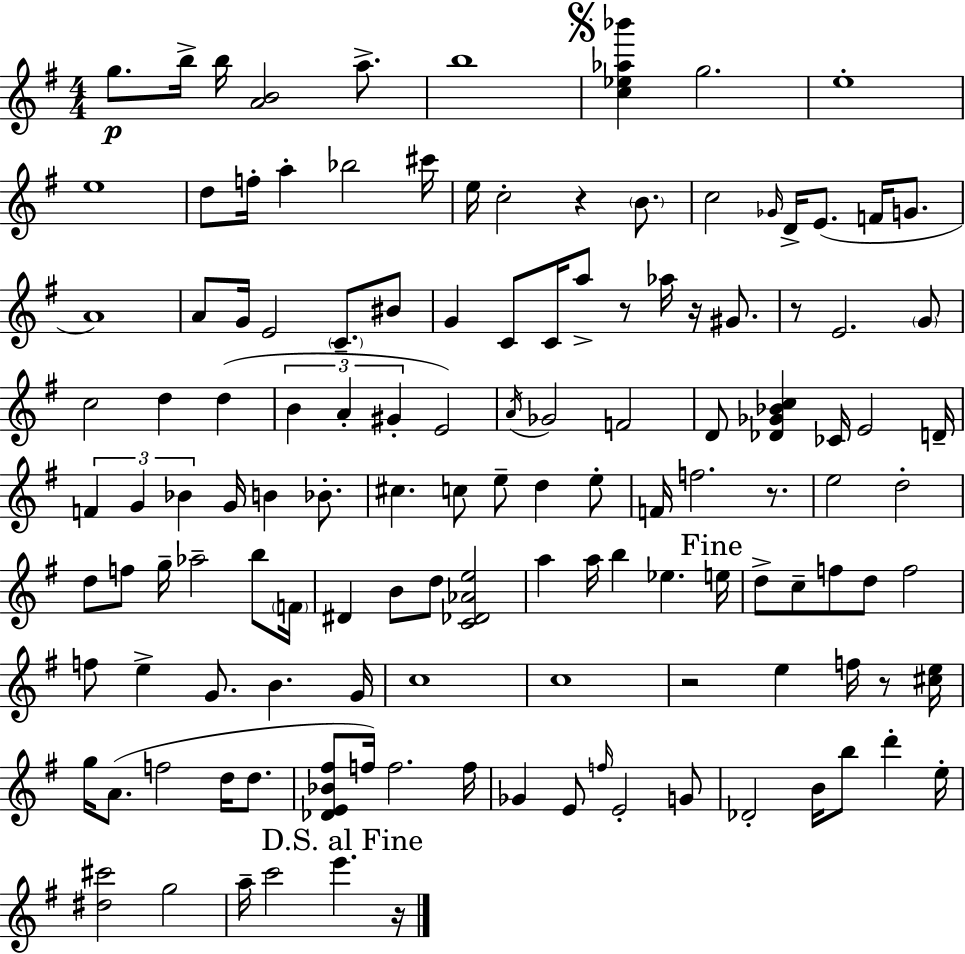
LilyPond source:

{
  \clef treble
  \numericTimeSignature
  \time 4/4
  \key g \major
  g''8.\p b''16-> b''16 <a' b'>2 a''8.-> | b''1 | \mark \markup { \musicglyph "scripts.segno" } <c'' ees'' aes'' bes'''>4 g''2. | e''1-. | \break e''1 | d''8 f''16-. a''4-. bes''2 cis'''16 | e''16 c''2-. r4 \parenthesize b'8. | c''2 \grace { ges'16 } d'16-> e'8.( f'16 g'8. | \break a'1) | a'8 g'16 e'2 \parenthesize c'8.-- bis'8 | g'4 c'8 c'16 a''8-> r8 aes''16 r16 gis'8. | r8 e'2. \parenthesize g'8 | \break c''2 d''4 d''4( | \tuplet 3/2 { b'4 a'4-. gis'4-. } e'2) | \acciaccatura { a'16 } ges'2 f'2 | d'8 <des' ges' bes' c''>4 ces'16 e'2 d'16-- | \break \tuplet 3/2 { f'4 g'4 bes'4 } g'16 b'4 bes'8.-. | cis''4. c''8 e''8-- d''4 e''8-. | f'16 f''2. r8. | e''2 d''2-. | \break d''8 f''8 g''16-- aes''2-- b''8 \parenthesize f'16 | dis'4 b'8 d''8 <c' des' aes' e''>2 | a''4 a''16 b''4 ees''4. e''16 | \once \override Score.RehearsalMark.break-visibility = #begin-of-line-invisible \once \override Score.RehearsalMark.self-alignment-X = #RIGHT \mark "Fine" d''8-> c''8-- f''8 d''8 f''2 | \break f''8 e''4-> g'8. b'4. g'16 | c''1 | c''1 | r2 e''4 f''16 r8 <cis'' e''>16 | \break g''16 a'8.( f''2 d''16 d''8. | <des' e' bes' fis''>8 f''16) f''2. f''16 | ges'4 e'8 \grace { f''16 } e'2-. g'8 | des'2-. b'16 b''8 d'''4-. e''16-. | \break <dis'' cis'''>2 g''2 | a''16-- c'''2 e'''4. r16 | \once \override Score.RehearsalMark.break-visibility = #begin-of-line-invisible \once \override Score.RehearsalMark.self-alignment-X = #RIGHT \mark "D.S. al Fine" \bar "|."
}